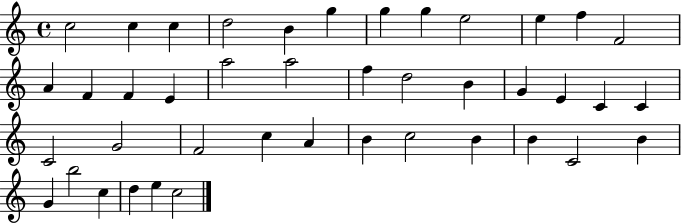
{
  \clef treble
  \time 4/4
  \defaultTimeSignature
  \key c \major
  c''2 c''4 c''4 | d''2 b'4 g''4 | g''4 g''4 e''2 | e''4 f''4 f'2 | \break a'4 f'4 f'4 e'4 | a''2 a''2 | f''4 d''2 b'4 | g'4 e'4 c'4 c'4 | \break c'2 g'2 | f'2 c''4 a'4 | b'4 c''2 b'4 | b'4 c'2 b'4 | \break g'4 b''2 c''4 | d''4 e''4 c''2 | \bar "|."
}